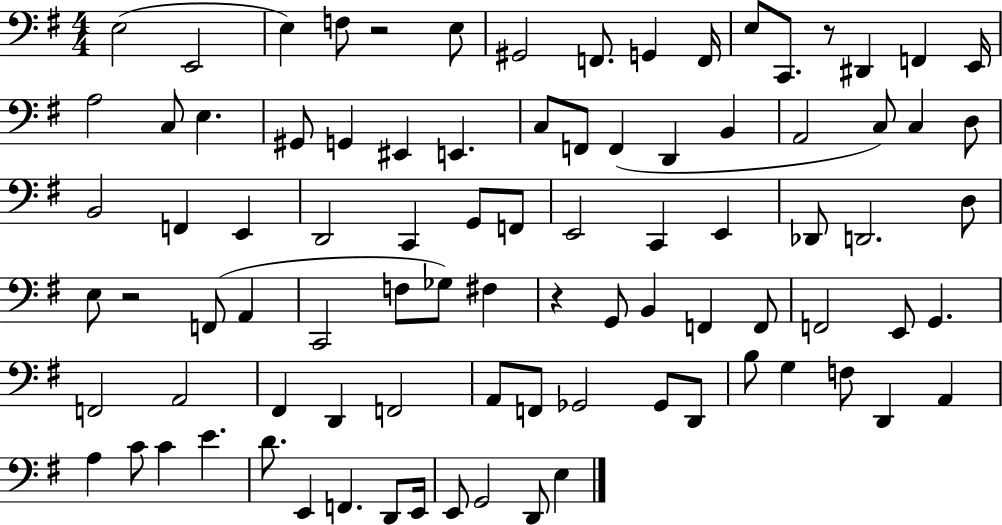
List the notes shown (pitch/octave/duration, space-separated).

E3/h E2/h E3/q F3/e R/h E3/e G#2/h F2/e. G2/q F2/s E3/e C2/e. R/e D#2/q F2/q E2/s A3/h C3/e E3/q. G#2/e G2/q E#2/q E2/q. C3/e F2/e F2/q D2/q B2/q A2/h C3/e C3/q D3/e B2/h F2/q E2/q D2/h C2/q G2/e F2/e E2/h C2/q E2/q Db2/e D2/h. D3/e E3/e R/h F2/e A2/q C2/h F3/e Gb3/e F#3/q R/q G2/e B2/q F2/q F2/e F2/h E2/e G2/q. F2/h A2/h F#2/q D2/q F2/h A2/e F2/e Gb2/h Gb2/e D2/e B3/e G3/q F3/e D2/q A2/q A3/q C4/e C4/q E4/q. D4/e. E2/q F2/q. D2/e E2/s E2/e G2/h D2/e E3/q